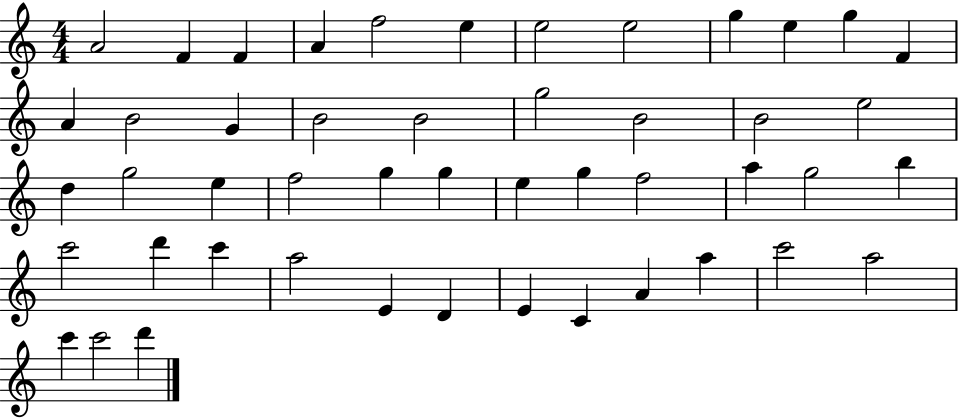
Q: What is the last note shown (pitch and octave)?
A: D6